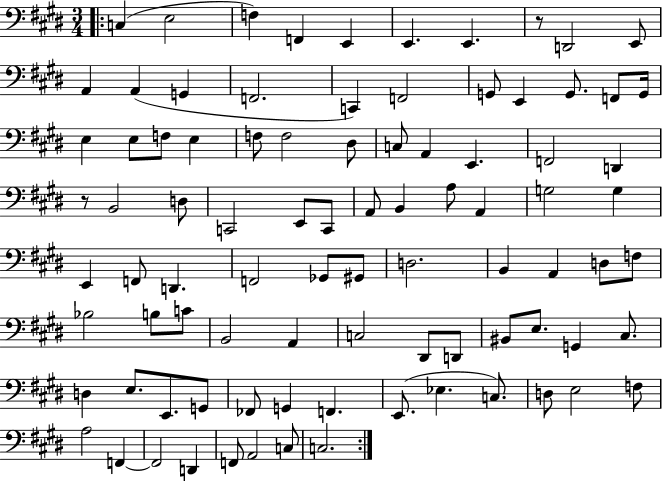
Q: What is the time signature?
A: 3/4